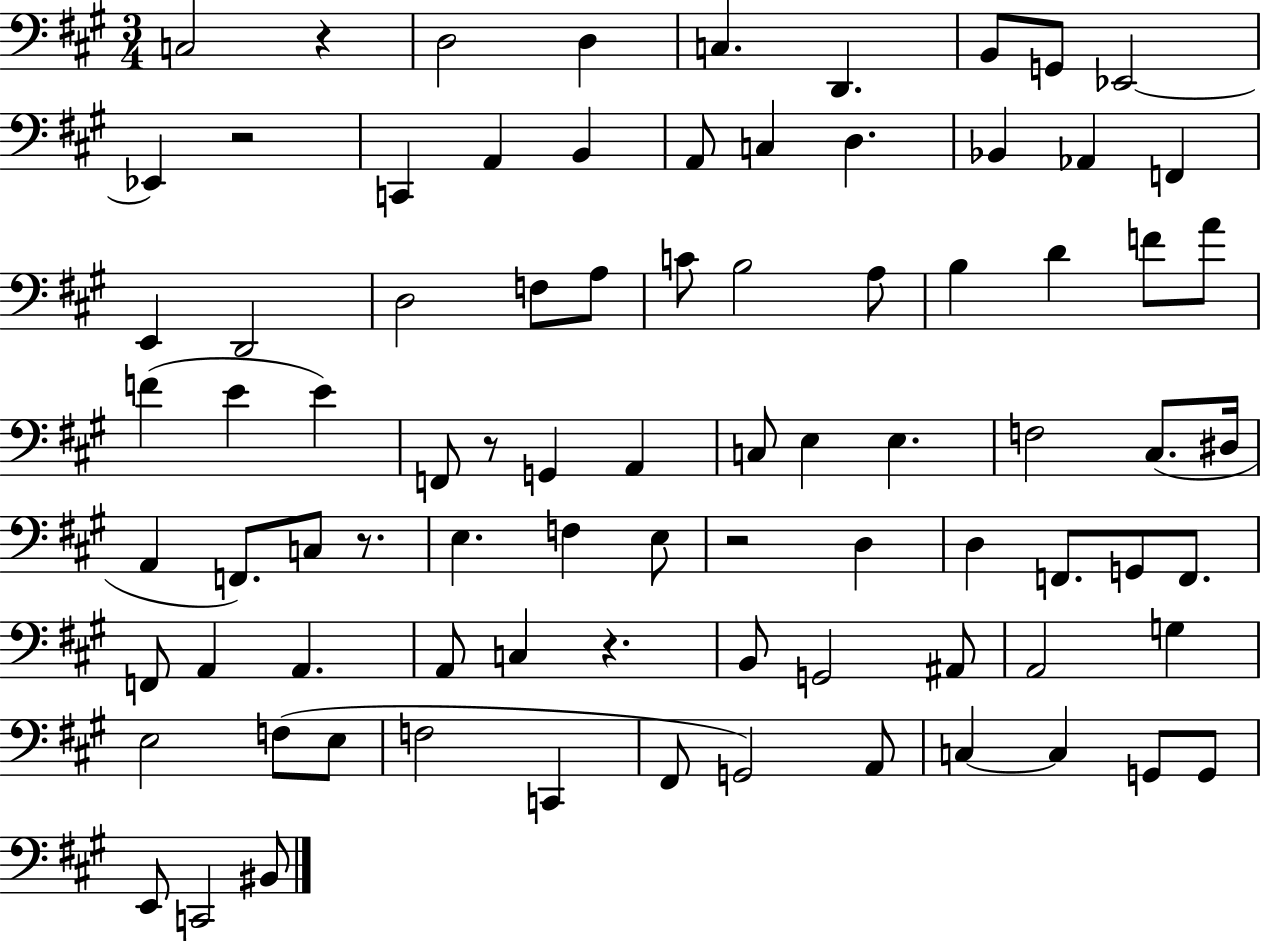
X:1
T:
M:3/4
L:1/8
K:A clef=bass
=C,4 z2 | D,4 D,2 | =C,3 D,,3 | B,, =G,, _E,,4- |
_E,,2 z4 | =C,,2 A,,2 B,,2 | A,, =C,2 D,3 | _B,,2 _A,,2 =F,,2 |
E,,2 D,,4 | D,4 =F, A, | =C B,4 A, | B,2 D2 =F A |
(=F2 E2 E2) | =F,, z =G,,2 A,,2 | =C, E,2 E,3 | =F,4 (C,3/2 ^D,/2 |
A,,2 =F,,3/2) =C, z3/2 | E,3 =F,2 E, | z4 D,2 | D,2 =F,,3/2 =G,, =F,,3/2 |
=F,, A,,2 A,,3 | A,, =C,2 z3 | B,, =G,,4 ^A,, | A,,4 =G,2 |
E,4 (=F, E, | =F,4 =C,,2 | F,, =G,,4) A,, | =C,2- =C,2 =G,, =G,, |
E,, =C,,4 ^B,, |]